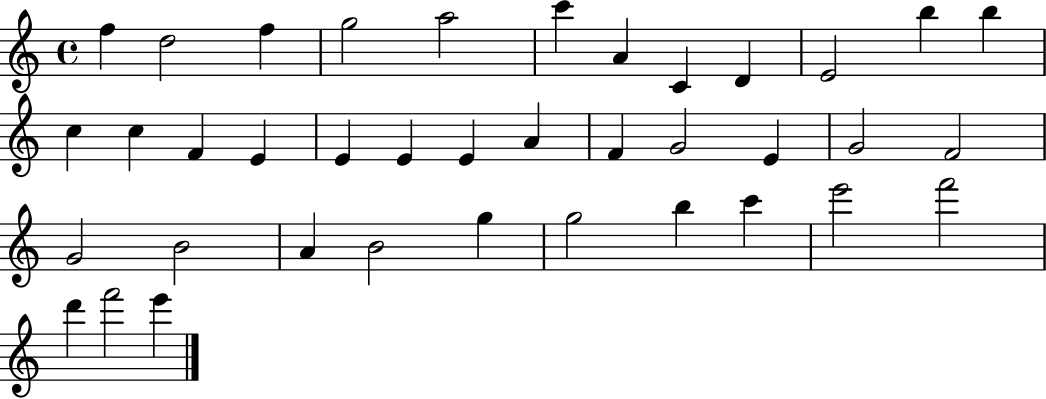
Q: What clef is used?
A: treble